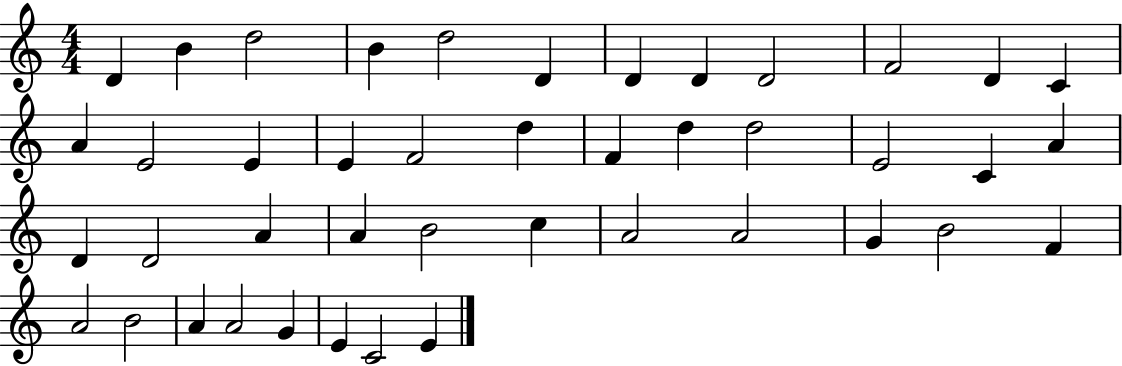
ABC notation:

X:1
T:
M:4/4
L:1/8
K:C
D2 B2 d4 | B2 d4 D2 | D2 D2 D4 | F4 D2 C2 |
A2 E4 E2 | E2 F4 d2 | F2 d2 d4 | E4 C2 A2 |
D2 D4 A2 | A2 B4 c2 | A4 A4 | G2 B4 F2 |
A4 B4 | A2 A4 G2 | E2 C4 E2 |]